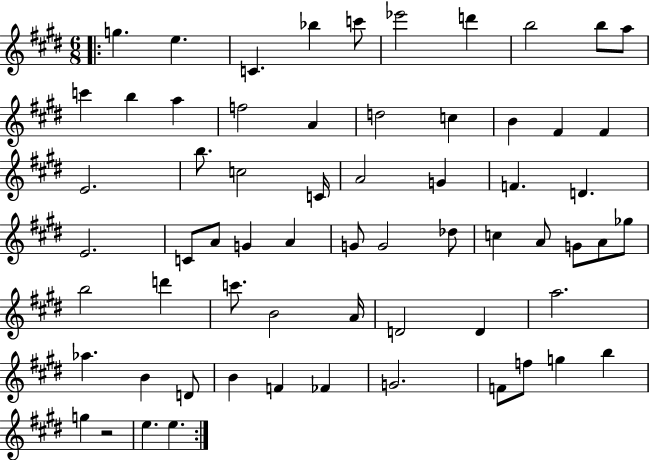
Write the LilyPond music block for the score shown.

{
  \clef treble
  \numericTimeSignature
  \time 6/8
  \key e \major
  \repeat volta 2 { \bar ".|:" g''4. e''4. | c'4. bes''4 c'''8 | ees'''2 d'''4 | b''2 b''8 a''8 | \break c'''4 b''4 a''4 | f''2 a'4 | d''2 c''4 | b'4 fis'4 fis'4 | \break e'2. | b''8. c''2 c'16 | a'2 g'4 | f'4. d'4. | \break e'2. | c'8 a'8 g'4 a'4 | g'8 g'2 des''8 | c''4 a'8 g'8 a'8 ges''8 | \break b''2 d'''4 | c'''8. b'2 a'16 | d'2 d'4 | a''2. | \break aes''4. b'4 d'8 | b'4 f'4 fes'4 | g'2. | f'8 f''8 g''4 b''4 | \break g''4 r2 | e''4. e''4. | }
}